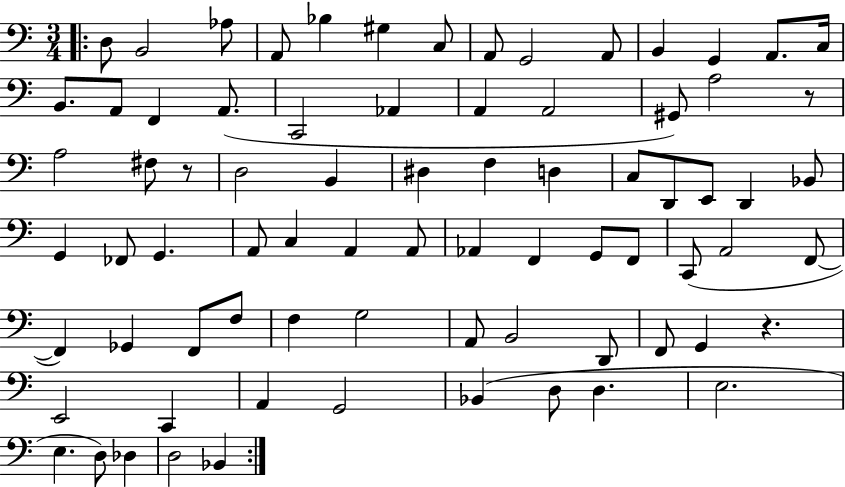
D3/e B2/h Ab3/e A2/e Bb3/q G#3/q C3/e A2/e G2/h A2/e B2/q G2/q A2/e. C3/s B2/e. A2/e F2/q A2/e. C2/h Ab2/q A2/q A2/h G#2/e A3/h R/e A3/h F#3/e R/e D3/h B2/q D#3/q F3/q D3/q C3/e D2/e E2/e D2/q Bb2/e G2/q Fb2/e G2/q. A2/e C3/q A2/q A2/e Ab2/q F2/q G2/e F2/e C2/e A2/h F2/e F2/q Gb2/q F2/e F3/e F3/q G3/h A2/e B2/h D2/e F2/e G2/q R/q. E2/h C2/q A2/q G2/h Bb2/q D3/e D3/q. E3/h. E3/q. D3/e Db3/q D3/h Bb2/q